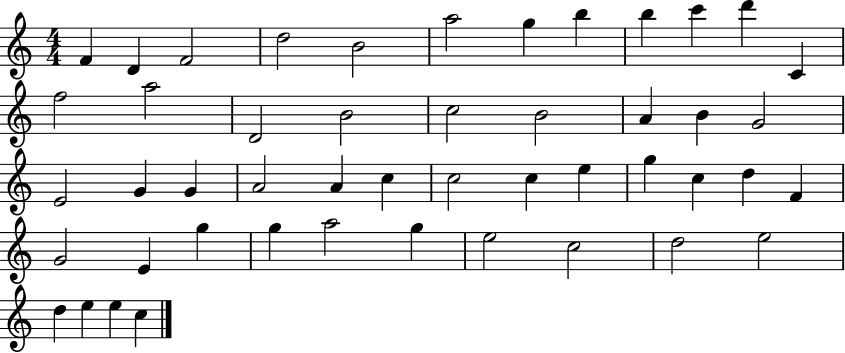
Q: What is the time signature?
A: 4/4